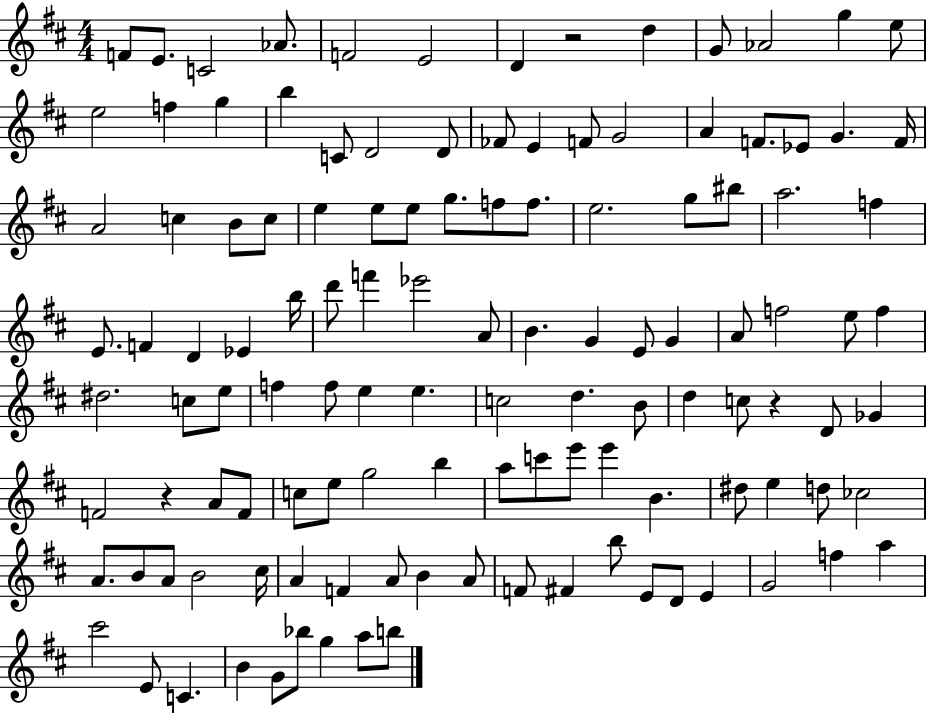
F4/e E4/e. C4/h Ab4/e. F4/h E4/h D4/q R/h D5/q G4/e Ab4/h G5/q E5/e E5/h F5/q G5/q B5/q C4/e D4/h D4/e Fb4/e E4/q F4/e G4/h A4/q F4/e. Eb4/e G4/q. F4/s A4/h C5/q B4/e C5/e E5/q E5/e E5/e G5/e. F5/e F5/e. E5/h. G5/e B#5/e A5/h. F5/q E4/e. F4/q D4/q Eb4/q B5/s D6/e F6/q Eb6/h A4/e B4/q. G4/q E4/e G4/q A4/e F5/h E5/e F5/q D#5/h. C5/e E5/e F5/q F5/e E5/q E5/q. C5/h D5/q. B4/e D5/q C5/e R/q D4/e Gb4/q F4/h R/q A4/e F4/e C5/e E5/e G5/h B5/q A5/e C6/e E6/e E6/q B4/q. D#5/e E5/q D5/e Cb5/h A4/e. B4/e A4/e B4/h C#5/s A4/q F4/q A4/e B4/q A4/e F4/e F#4/q B5/e E4/e D4/e E4/q G4/h F5/q A5/q C#6/h E4/e C4/q. B4/q G4/e Bb5/e G5/q A5/e B5/e